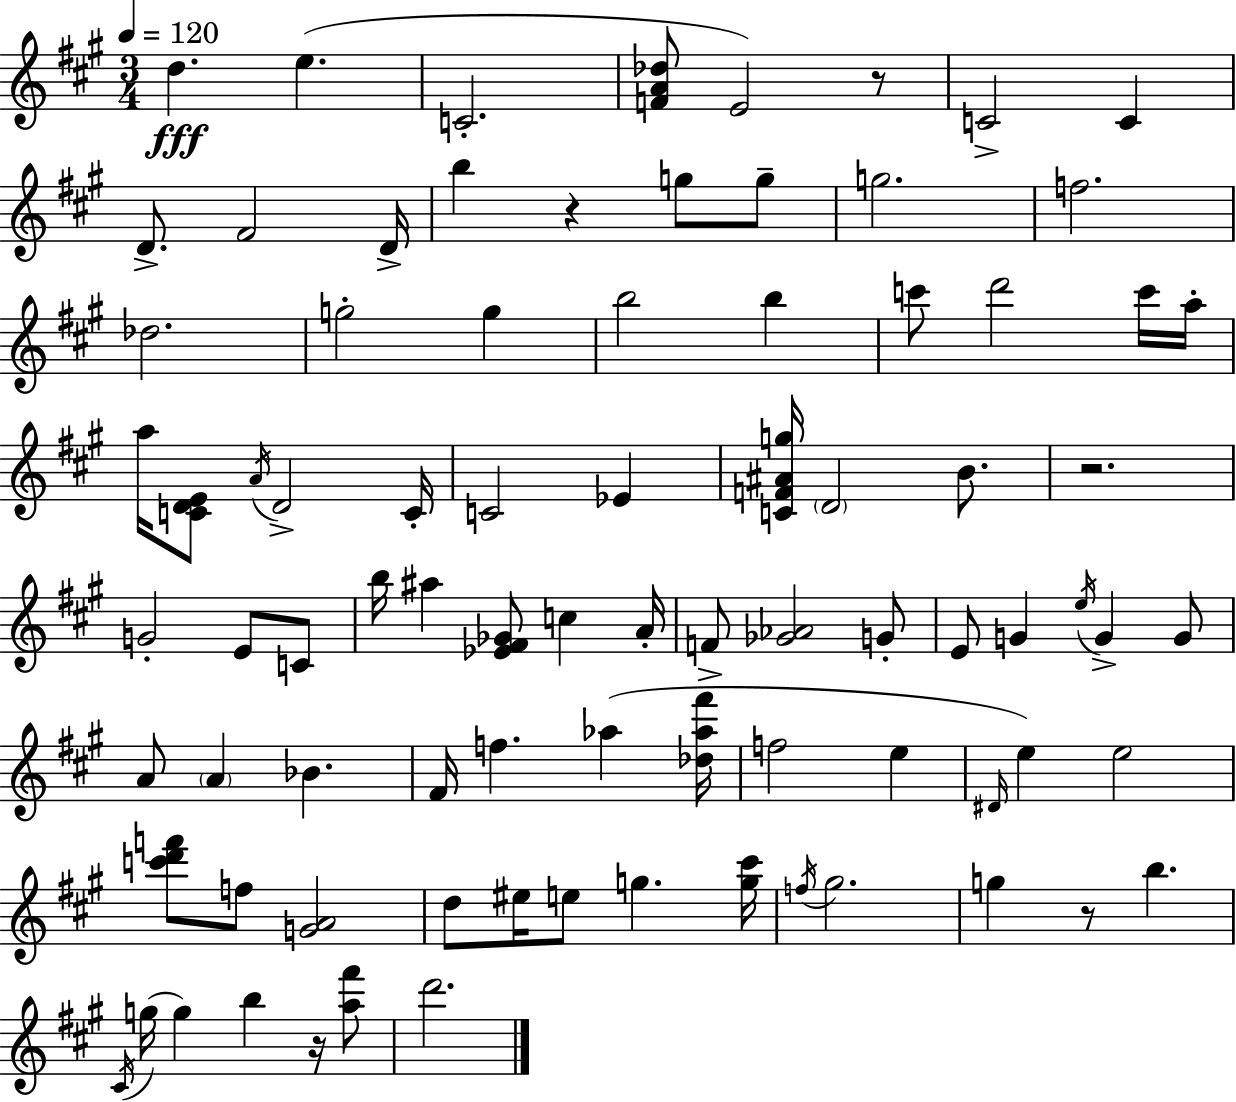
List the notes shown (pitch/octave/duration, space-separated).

D5/q. E5/q. C4/h. [F4,A4,Db5]/e E4/h R/e C4/h C4/q D4/e. F#4/h D4/s B5/q R/q G5/e G5/e G5/h. F5/h. Db5/h. G5/h G5/q B5/h B5/q C6/e D6/h C6/s A5/s A5/s [C4,D4,E4]/e {A4/s} D4/h C4/s C4/h Eb4/q [C4,F4,A#4,G5]/s D4/h B4/e. R/h. G4/h E4/e C4/e B5/s A#5/q [Eb4,F#4,Gb4]/e C5/q A4/s F4/e [Gb4,Ab4]/h G4/e E4/e G4/q {E5/s} G4/q G4/e A4/e A4/q Bb4/q. F#4/s F5/q. Ab5/q [Db5,Ab5,F#6]/s F5/h E5/q {D#4/s} E5/q E5/h [C6,D6,F6]/e F5/e [G4,A4]/h D5/e E#5/s E5/e G5/q. [G5,C#6]/s {F5/s} G#5/h. G5/q R/e B5/q. {C#4/s} G5/s G5/q B5/q R/s [A5,F#6]/e D6/h.